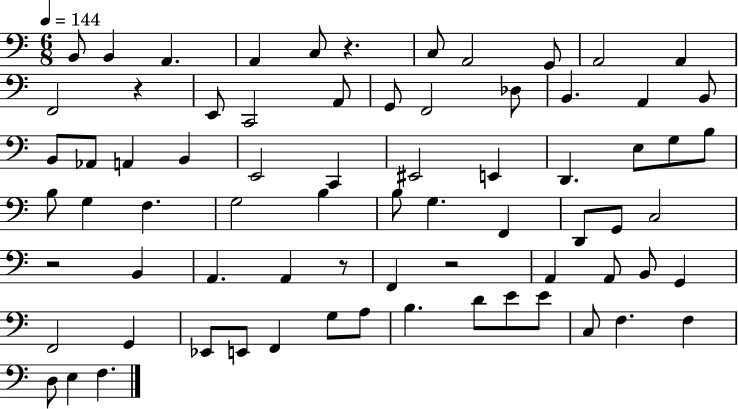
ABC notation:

X:1
T:
M:6/8
L:1/8
Q:1/4=144
K:C clef=bass
B,, B,,2 A,,3 | A,,2 C, z3 | C, A,,4 G,, | A,,4 A,,2 |
F,,4 z2 | E,, C,,4 A,, | G,, F,,4 _D, | B,,3 A,,2 B,, |
B,, _A,, =A,,2 B,,2 | E,,4 C,,2 | ^E,,4 =E,,2 | D,,3 E, G, B, |
B, G,2 F,3 | G,4 B,2 | B, G,3 F,,2 | D,, G,, C,4 |
z4 B,,2 | A,,3 A,,2 z | F,,2 z4 | A,,2 A,, B,, G,,2 |
F,,4 G,,2 | _E,, =E,, F,,2 G, A, | B,3 D E E | C, F,3 F,2 |
D, E,2 F,3 |]